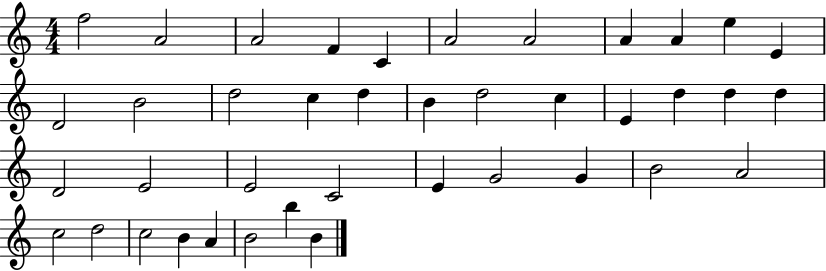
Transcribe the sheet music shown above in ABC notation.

X:1
T:
M:4/4
L:1/8
K:C
f4 A4 | A4 F2 C2 | A4 A4 | A2 A2 e2 E2 |
D4 B4 | d4 c2 d2 | B2 d4 c2 | E2 d2 d2 d2 |
D4 E4 | E4 C4 | E2 G4 G2 | B4 A4 |
c4 d4 | c4 B2 A2 | B4 b2 B2 |]